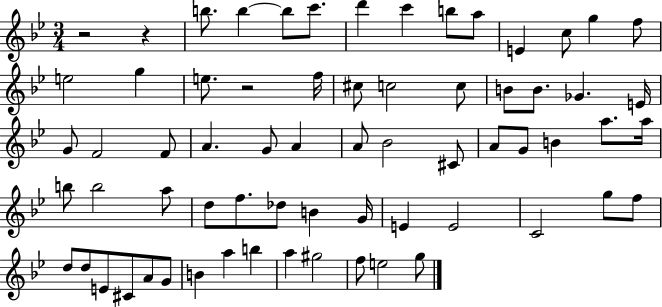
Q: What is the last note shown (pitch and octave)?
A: G5